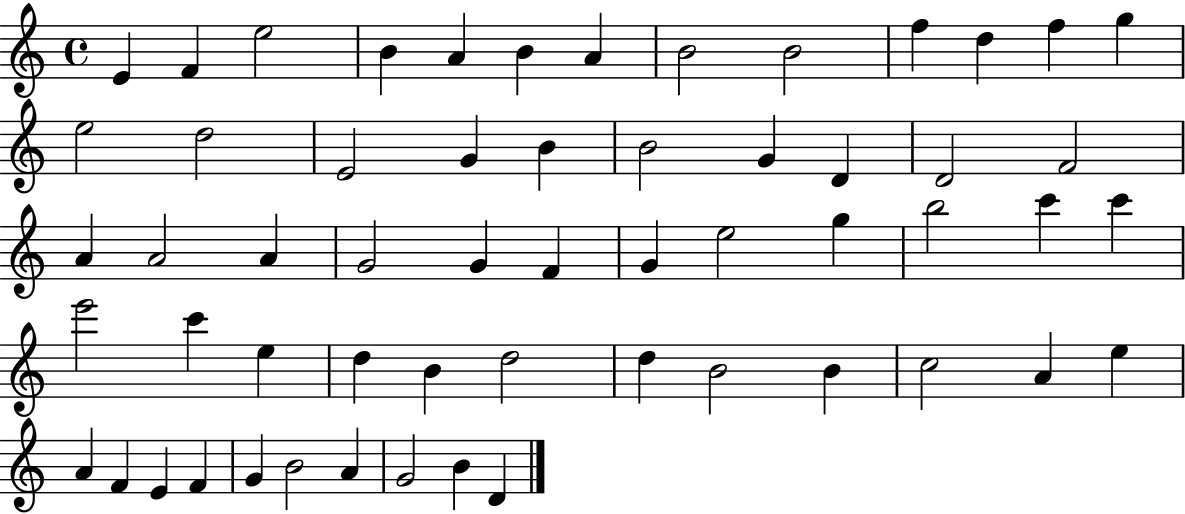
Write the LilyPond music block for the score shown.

{
  \clef treble
  \time 4/4
  \defaultTimeSignature
  \key c \major
  e'4 f'4 e''2 | b'4 a'4 b'4 a'4 | b'2 b'2 | f''4 d''4 f''4 g''4 | \break e''2 d''2 | e'2 g'4 b'4 | b'2 g'4 d'4 | d'2 f'2 | \break a'4 a'2 a'4 | g'2 g'4 f'4 | g'4 e''2 g''4 | b''2 c'''4 c'''4 | \break e'''2 c'''4 e''4 | d''4 b'4 d''2 | d''4 b'2 b'4 | c''2 a'4 e''4 | \break a'4 f'4 e'4 f'4 | g'4 b'2 a'4 | g'2 b'4 d'4 | \bar "|."
}